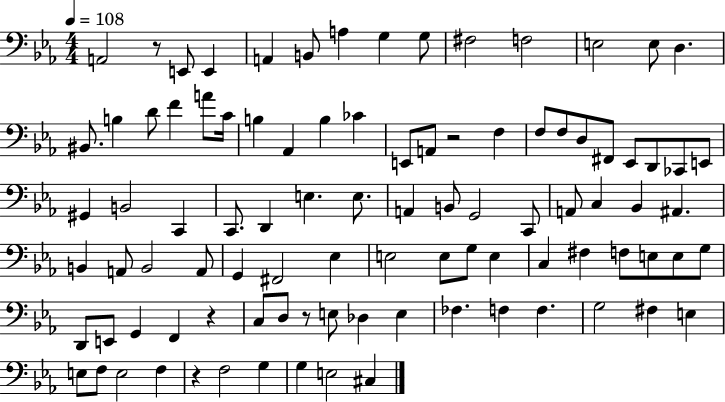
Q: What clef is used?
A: bass